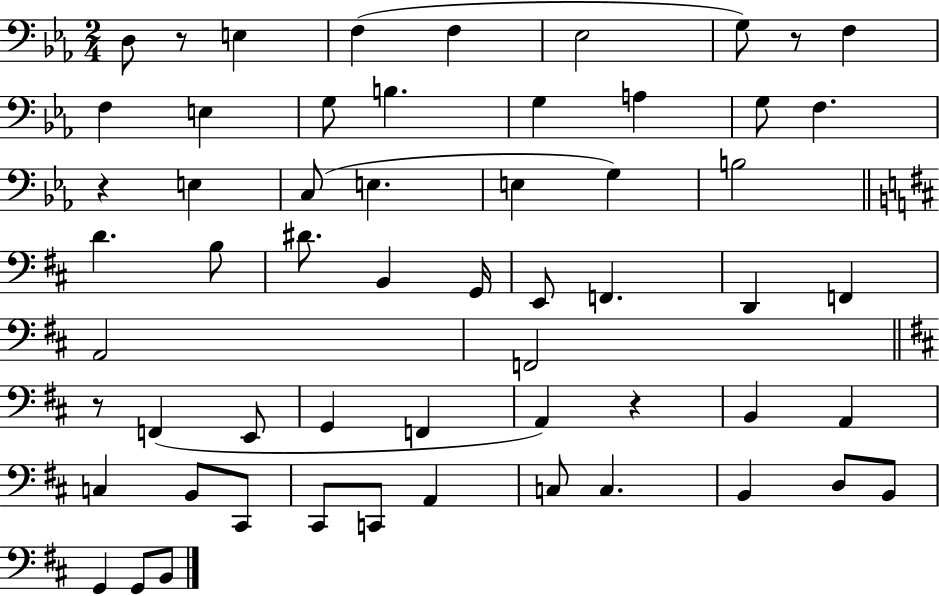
D3/e R/e E3/q F3/q F3/q Eb3/h G3/e R/e F3/q F3/q E3/q G3/e B3/q. G3/q A3/q G3/e F3/q. R/q E3/q C3/e E3/q. E3/q G3/q B3/h D4/q. B3/e D#4/e. B2/q G2/s E2/e F2/q. D2/q F2/q A2/h F2/h R/e F2/q E2/e G2/q F2/q A2/q R/q B2/q A2/q C3/q B2/e C#2/e C#2/e C2/e A2/q C3/e C3/q. B2/q D3/e B2/e G2/q G2/e B2/e